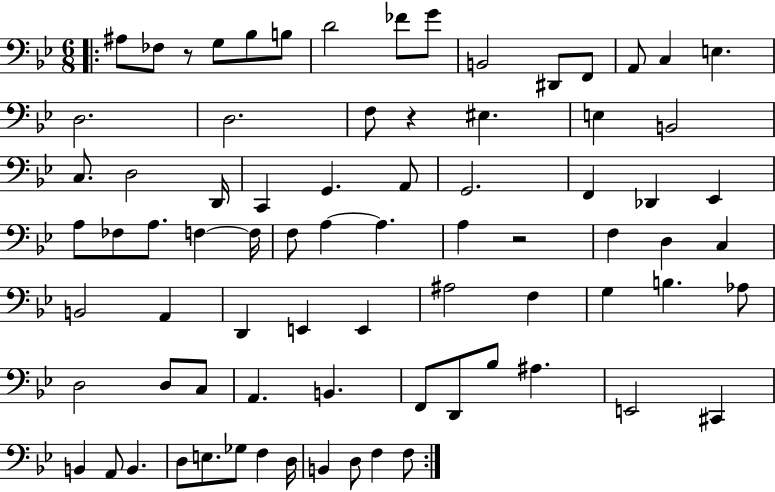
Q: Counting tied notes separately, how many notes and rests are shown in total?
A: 78